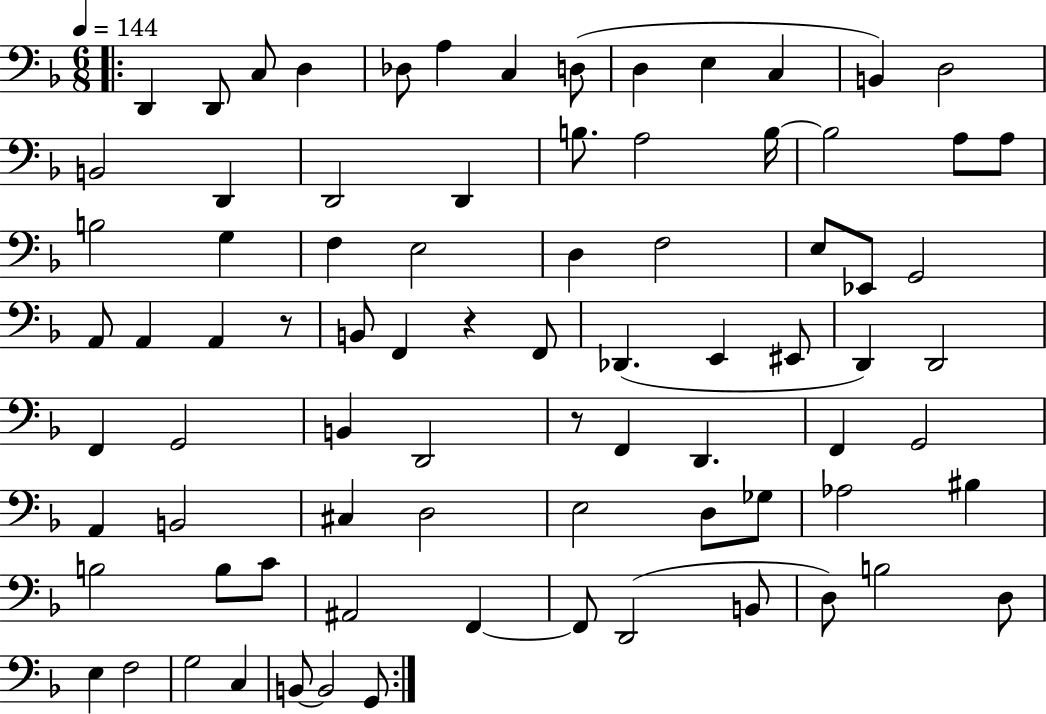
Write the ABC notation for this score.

X:1
T:
M:6/8
L:1/8
Q:1/4=144
K:F clef=bass
|: D,,2 D,, C, D,2 | _D, A,2 C,2 (=D, | D,2 E,2 C,2 | =B,,2) D,4 |
=B,,4 D,,2 | D,,4 D,,2 | =B,3/2 A,4 =B,/2- | =B,4 A, A, |
=B,4 G,2 | F,2 E,4 | D,2 F,4 | E, _E,, G,,4 |
A,, A,,2 A,,2 z | =B,, F,,2 z2 F,, | (_D,,3 E,,2 ^E,, | D,,2) D,,4 |
F,,2 G,,4 | =B,,2 D,,4 | z F,,2 D,,3 | F,,2 G,,4 |
A,,2 =B,,4 | ^C,2 D,4 | E,4 D, _G, | _A,4 ^B,2 |
=B,4 =B, C | ^A,,4 F,,2- | F,, (D,,4 =B,, | D,) =B,4 D, |
E,2 F,4 | G,4 C,2 | =B,,- =B,,4 G,, :|